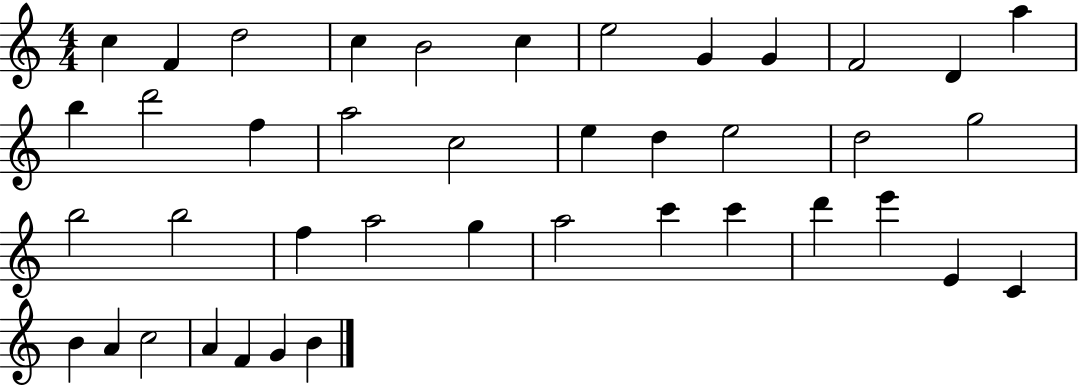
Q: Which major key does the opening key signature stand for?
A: C major